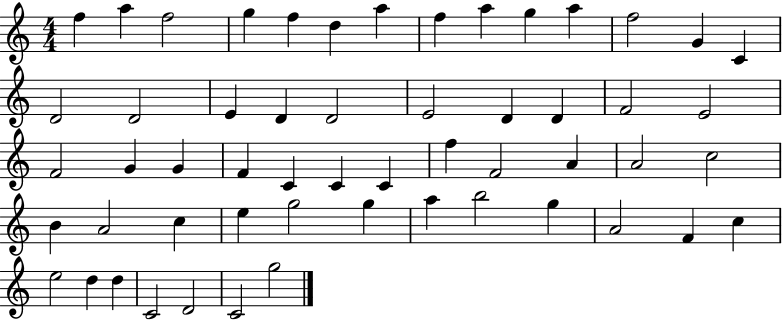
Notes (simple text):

F5/q A5/q F5/h G5/q F5/q D5/q A5/q F5/q A5/q G5/q A5/q F5/h G4/q C4/q D4/h D4/h E4/q D4/q D4/h E4/h D4/q D4/q F4/h E4/h F4/h G4/q G4/q F4/q C4/q C4/q C4/q F5/q F4/h A4/q A4/h C5/h B4/q A4/h C5/q E5/q G5/h G5/q A5/q B5/h G5/q A4/h F4/q C5/q E5/h D5/q D5/q C4/h D4/h C4/h G5/h